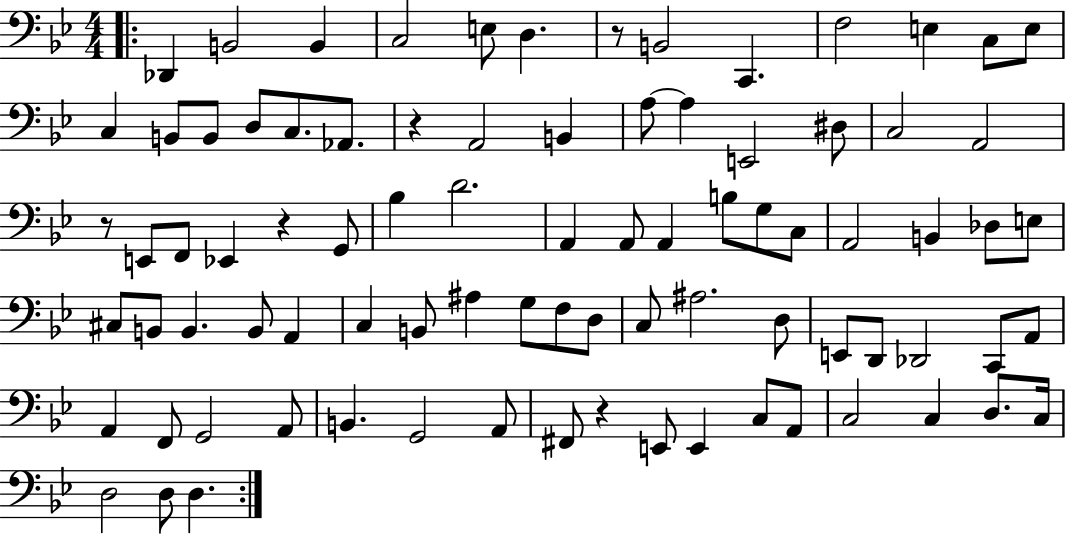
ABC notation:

X:1
T:
M:4/4
L:1/8
K:Bb clef=bass
|: _D,,2 =B,,4 =B,,2 | C,4 =E, D,3 | z =B,,4 C,,3 | F,4 =E,2 C, =E, |
C,2 =B,, =B,, D, C,3/2 _A,,3/2 | z2 A,,4 =B,,2 | A,- A,2 =E,,4 ^D, | C,4 A,,4 |
z =E,, F,, _E,,2 z2 G,, | B,2 D6 | A,,2 A,, A,,2 =B, G, C, | A,,4 =B,,2 _D, =E, |
^C, =B,, =B,,3 =B,, A,,2 | C,2 =B,, ^A,2 G, F, D, | C, ^A,6 D, | =E,, D,, _D,,4 C,, A,, |
A,,2 F,, G,,4 A,, | =B,,3 G,,4 A,, | ^F,, z2 =E,, =E,,2 C, A,, | C,4 C,2 D,3/2 C,/2 |
D,4 D, D,3 :|